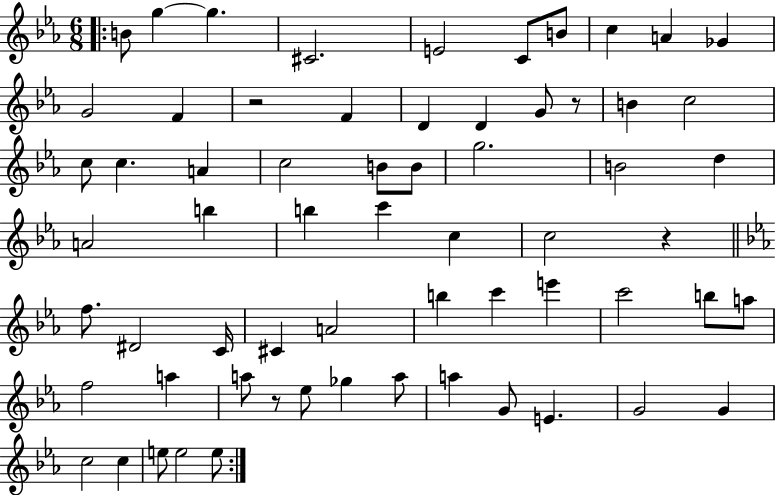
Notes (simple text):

B4/e G5/q G5/q. C#4/h. E4/h C4/e B4/e C5/q A4/q Gb4/q G4/h F4/q R/h F4/q D4/q D4/q G4/e R/e B4/q C5/h C5/e C5/q. A4/q C5/h B4/e B4/e G5/h. B4/h D5/q A4/h B5/q B5/q C6/q C5/q C5/h R/q F5/e. D#4/h C4/s C#4/q A4/h B5/q C6/q E6/q C6/h B5/e A5/e F5/h A5/q A5/e R/e Eb5/e Gb5/q A5/e A5/q G4/e E4/q. G4/h G4/q C5/h C5/q E5/e E5/h E5/e